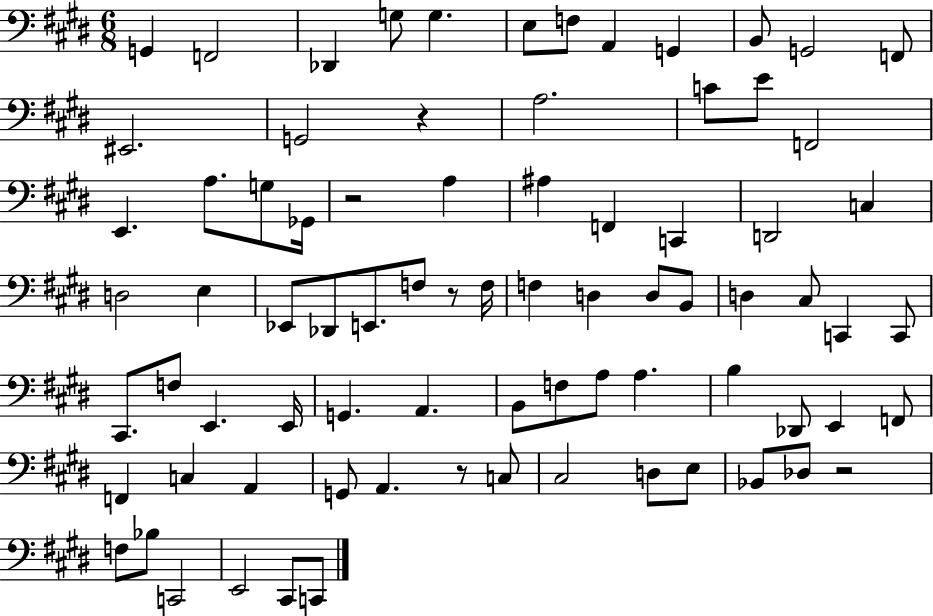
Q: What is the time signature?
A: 6/8